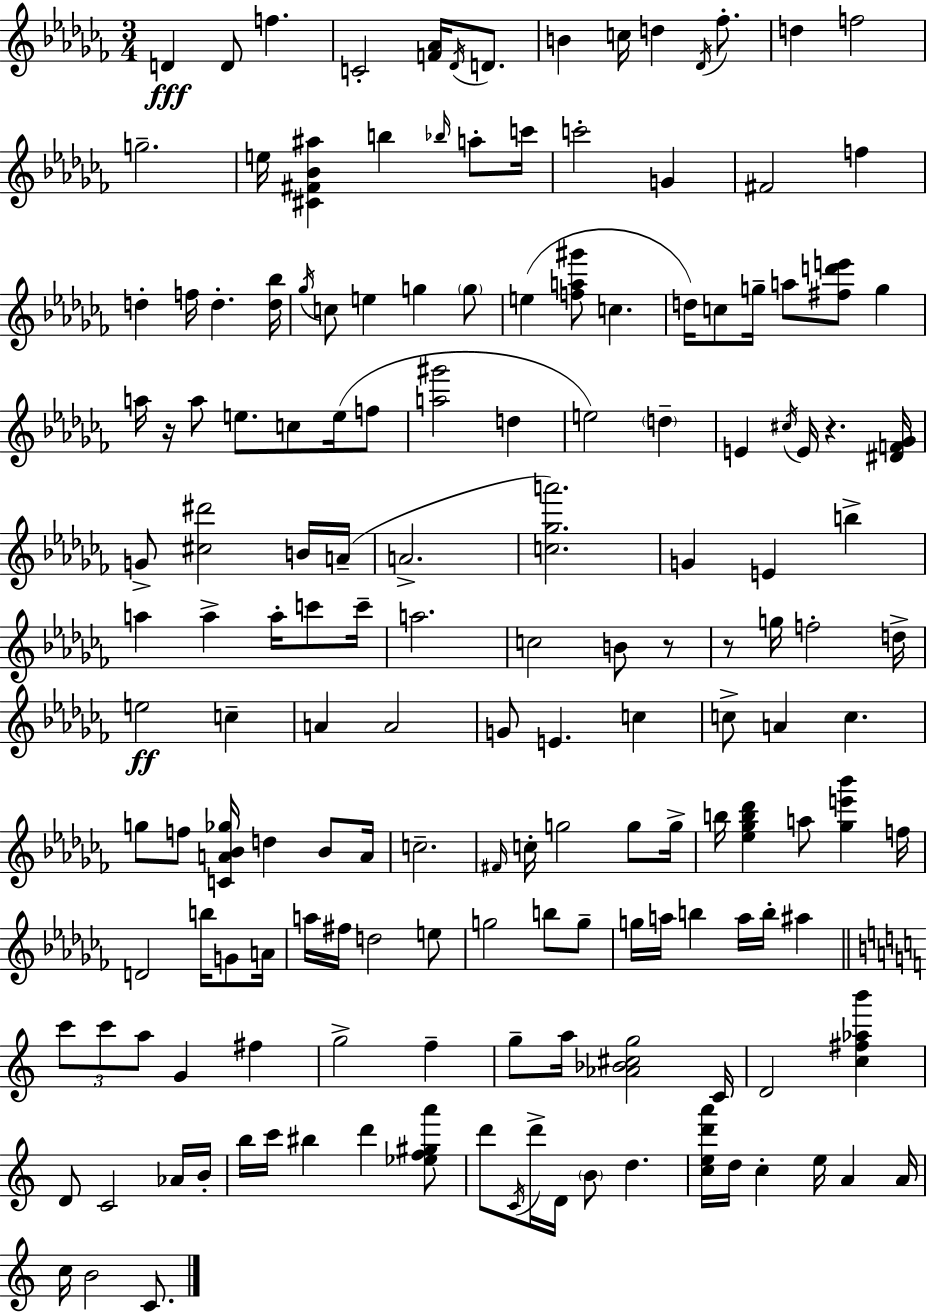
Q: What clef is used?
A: treble